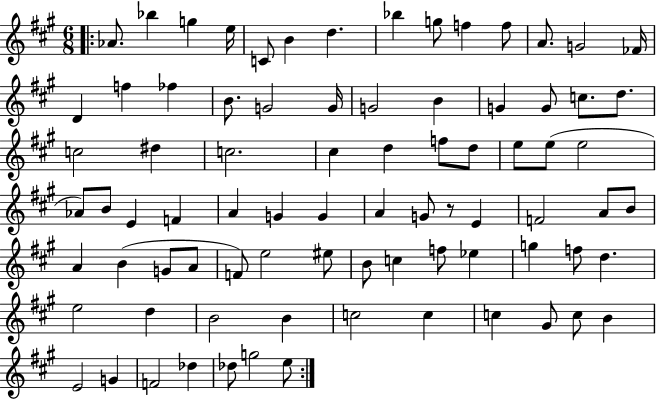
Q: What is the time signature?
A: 6/8